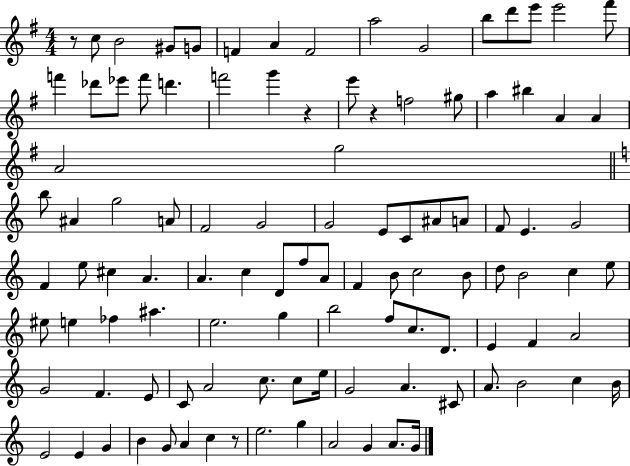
R/e C5/e B4/h G#4/e G4/e F4/q A4/q F4/h A5/h G4/h B5/e D6/e E6/e E6/h F#6/e F6/q Db6/e Eb6/e F6/e D6/q. F6/h G6/q R/q E6/e R/q F5/h G#5/e A5/q B#5/q A4/q A4/q A4/h G5/h B5/e A#4/q G5/h A4/e F4/h G4/h G4/h E4/e C4/e A#4/e A4/e F4/e E4/q. G4/h F4/q E5/e C#5/q A4/q. A4/q. C5/q D4/e F5/e A4/e F4/q B4/e C5/h B4/e D5/e B4/h C5/q E5/e E#5/e E5/q Fb5/q A#5/q. E5/h. G5/q B5/h F5/e C5/e. D4/e. E4/q F4/q A4/h G4/h F4/q. E4/e C4/e A4/h C5/e. C5/e E5/s G4/h A4/q. C#4/e A4/e. B4/h C5/q B4/s E4/h E4/q G4/q B4/q G4/e A4/q C5/q R/e E5/h. G5/q A4/h G4/q A4/e. G4/s